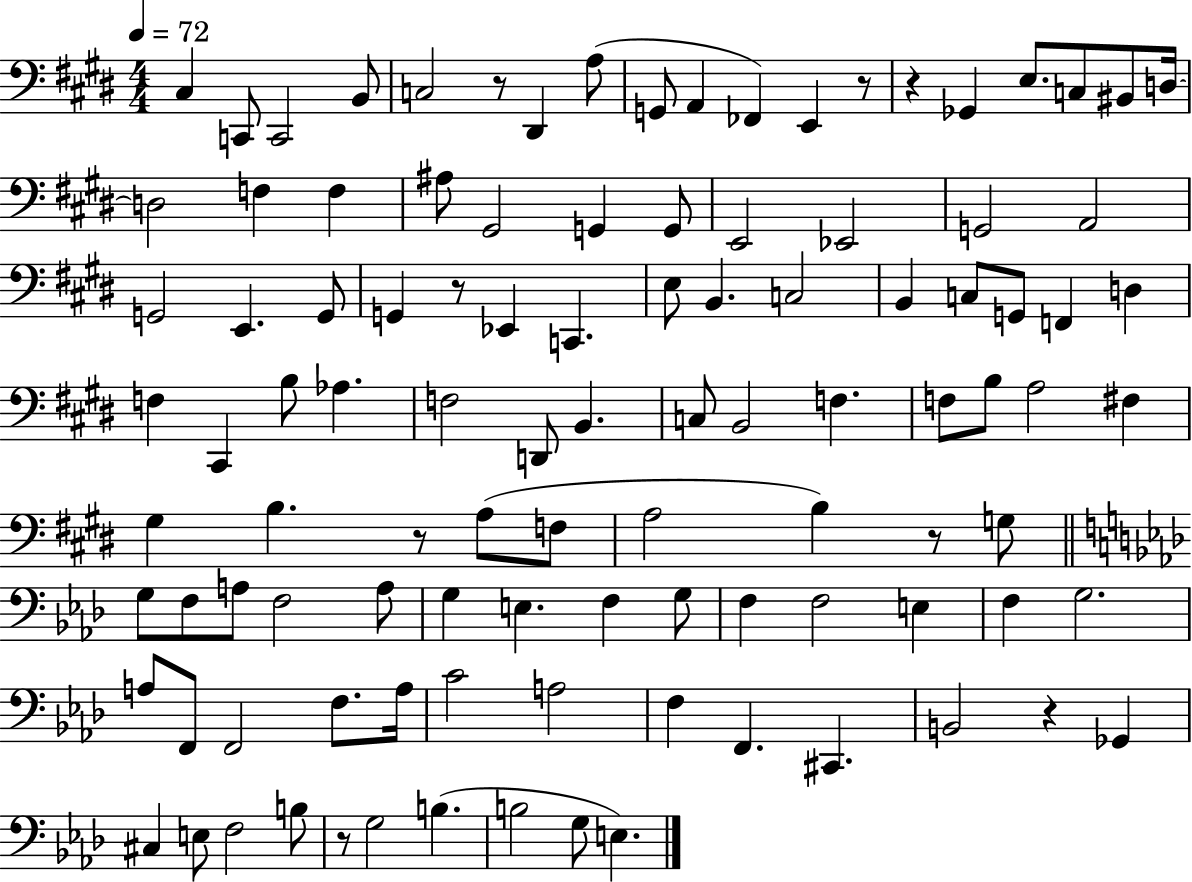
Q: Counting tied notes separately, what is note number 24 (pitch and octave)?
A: E2